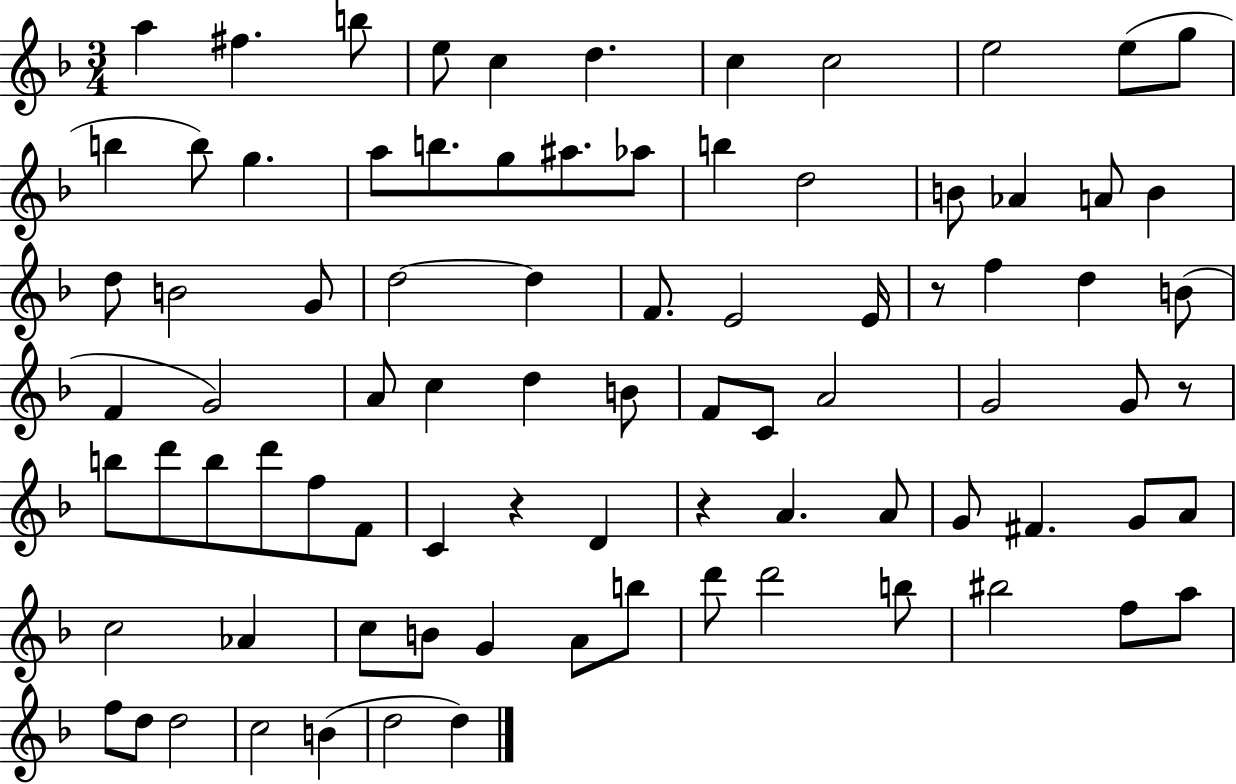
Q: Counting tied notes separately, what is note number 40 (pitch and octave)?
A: C5